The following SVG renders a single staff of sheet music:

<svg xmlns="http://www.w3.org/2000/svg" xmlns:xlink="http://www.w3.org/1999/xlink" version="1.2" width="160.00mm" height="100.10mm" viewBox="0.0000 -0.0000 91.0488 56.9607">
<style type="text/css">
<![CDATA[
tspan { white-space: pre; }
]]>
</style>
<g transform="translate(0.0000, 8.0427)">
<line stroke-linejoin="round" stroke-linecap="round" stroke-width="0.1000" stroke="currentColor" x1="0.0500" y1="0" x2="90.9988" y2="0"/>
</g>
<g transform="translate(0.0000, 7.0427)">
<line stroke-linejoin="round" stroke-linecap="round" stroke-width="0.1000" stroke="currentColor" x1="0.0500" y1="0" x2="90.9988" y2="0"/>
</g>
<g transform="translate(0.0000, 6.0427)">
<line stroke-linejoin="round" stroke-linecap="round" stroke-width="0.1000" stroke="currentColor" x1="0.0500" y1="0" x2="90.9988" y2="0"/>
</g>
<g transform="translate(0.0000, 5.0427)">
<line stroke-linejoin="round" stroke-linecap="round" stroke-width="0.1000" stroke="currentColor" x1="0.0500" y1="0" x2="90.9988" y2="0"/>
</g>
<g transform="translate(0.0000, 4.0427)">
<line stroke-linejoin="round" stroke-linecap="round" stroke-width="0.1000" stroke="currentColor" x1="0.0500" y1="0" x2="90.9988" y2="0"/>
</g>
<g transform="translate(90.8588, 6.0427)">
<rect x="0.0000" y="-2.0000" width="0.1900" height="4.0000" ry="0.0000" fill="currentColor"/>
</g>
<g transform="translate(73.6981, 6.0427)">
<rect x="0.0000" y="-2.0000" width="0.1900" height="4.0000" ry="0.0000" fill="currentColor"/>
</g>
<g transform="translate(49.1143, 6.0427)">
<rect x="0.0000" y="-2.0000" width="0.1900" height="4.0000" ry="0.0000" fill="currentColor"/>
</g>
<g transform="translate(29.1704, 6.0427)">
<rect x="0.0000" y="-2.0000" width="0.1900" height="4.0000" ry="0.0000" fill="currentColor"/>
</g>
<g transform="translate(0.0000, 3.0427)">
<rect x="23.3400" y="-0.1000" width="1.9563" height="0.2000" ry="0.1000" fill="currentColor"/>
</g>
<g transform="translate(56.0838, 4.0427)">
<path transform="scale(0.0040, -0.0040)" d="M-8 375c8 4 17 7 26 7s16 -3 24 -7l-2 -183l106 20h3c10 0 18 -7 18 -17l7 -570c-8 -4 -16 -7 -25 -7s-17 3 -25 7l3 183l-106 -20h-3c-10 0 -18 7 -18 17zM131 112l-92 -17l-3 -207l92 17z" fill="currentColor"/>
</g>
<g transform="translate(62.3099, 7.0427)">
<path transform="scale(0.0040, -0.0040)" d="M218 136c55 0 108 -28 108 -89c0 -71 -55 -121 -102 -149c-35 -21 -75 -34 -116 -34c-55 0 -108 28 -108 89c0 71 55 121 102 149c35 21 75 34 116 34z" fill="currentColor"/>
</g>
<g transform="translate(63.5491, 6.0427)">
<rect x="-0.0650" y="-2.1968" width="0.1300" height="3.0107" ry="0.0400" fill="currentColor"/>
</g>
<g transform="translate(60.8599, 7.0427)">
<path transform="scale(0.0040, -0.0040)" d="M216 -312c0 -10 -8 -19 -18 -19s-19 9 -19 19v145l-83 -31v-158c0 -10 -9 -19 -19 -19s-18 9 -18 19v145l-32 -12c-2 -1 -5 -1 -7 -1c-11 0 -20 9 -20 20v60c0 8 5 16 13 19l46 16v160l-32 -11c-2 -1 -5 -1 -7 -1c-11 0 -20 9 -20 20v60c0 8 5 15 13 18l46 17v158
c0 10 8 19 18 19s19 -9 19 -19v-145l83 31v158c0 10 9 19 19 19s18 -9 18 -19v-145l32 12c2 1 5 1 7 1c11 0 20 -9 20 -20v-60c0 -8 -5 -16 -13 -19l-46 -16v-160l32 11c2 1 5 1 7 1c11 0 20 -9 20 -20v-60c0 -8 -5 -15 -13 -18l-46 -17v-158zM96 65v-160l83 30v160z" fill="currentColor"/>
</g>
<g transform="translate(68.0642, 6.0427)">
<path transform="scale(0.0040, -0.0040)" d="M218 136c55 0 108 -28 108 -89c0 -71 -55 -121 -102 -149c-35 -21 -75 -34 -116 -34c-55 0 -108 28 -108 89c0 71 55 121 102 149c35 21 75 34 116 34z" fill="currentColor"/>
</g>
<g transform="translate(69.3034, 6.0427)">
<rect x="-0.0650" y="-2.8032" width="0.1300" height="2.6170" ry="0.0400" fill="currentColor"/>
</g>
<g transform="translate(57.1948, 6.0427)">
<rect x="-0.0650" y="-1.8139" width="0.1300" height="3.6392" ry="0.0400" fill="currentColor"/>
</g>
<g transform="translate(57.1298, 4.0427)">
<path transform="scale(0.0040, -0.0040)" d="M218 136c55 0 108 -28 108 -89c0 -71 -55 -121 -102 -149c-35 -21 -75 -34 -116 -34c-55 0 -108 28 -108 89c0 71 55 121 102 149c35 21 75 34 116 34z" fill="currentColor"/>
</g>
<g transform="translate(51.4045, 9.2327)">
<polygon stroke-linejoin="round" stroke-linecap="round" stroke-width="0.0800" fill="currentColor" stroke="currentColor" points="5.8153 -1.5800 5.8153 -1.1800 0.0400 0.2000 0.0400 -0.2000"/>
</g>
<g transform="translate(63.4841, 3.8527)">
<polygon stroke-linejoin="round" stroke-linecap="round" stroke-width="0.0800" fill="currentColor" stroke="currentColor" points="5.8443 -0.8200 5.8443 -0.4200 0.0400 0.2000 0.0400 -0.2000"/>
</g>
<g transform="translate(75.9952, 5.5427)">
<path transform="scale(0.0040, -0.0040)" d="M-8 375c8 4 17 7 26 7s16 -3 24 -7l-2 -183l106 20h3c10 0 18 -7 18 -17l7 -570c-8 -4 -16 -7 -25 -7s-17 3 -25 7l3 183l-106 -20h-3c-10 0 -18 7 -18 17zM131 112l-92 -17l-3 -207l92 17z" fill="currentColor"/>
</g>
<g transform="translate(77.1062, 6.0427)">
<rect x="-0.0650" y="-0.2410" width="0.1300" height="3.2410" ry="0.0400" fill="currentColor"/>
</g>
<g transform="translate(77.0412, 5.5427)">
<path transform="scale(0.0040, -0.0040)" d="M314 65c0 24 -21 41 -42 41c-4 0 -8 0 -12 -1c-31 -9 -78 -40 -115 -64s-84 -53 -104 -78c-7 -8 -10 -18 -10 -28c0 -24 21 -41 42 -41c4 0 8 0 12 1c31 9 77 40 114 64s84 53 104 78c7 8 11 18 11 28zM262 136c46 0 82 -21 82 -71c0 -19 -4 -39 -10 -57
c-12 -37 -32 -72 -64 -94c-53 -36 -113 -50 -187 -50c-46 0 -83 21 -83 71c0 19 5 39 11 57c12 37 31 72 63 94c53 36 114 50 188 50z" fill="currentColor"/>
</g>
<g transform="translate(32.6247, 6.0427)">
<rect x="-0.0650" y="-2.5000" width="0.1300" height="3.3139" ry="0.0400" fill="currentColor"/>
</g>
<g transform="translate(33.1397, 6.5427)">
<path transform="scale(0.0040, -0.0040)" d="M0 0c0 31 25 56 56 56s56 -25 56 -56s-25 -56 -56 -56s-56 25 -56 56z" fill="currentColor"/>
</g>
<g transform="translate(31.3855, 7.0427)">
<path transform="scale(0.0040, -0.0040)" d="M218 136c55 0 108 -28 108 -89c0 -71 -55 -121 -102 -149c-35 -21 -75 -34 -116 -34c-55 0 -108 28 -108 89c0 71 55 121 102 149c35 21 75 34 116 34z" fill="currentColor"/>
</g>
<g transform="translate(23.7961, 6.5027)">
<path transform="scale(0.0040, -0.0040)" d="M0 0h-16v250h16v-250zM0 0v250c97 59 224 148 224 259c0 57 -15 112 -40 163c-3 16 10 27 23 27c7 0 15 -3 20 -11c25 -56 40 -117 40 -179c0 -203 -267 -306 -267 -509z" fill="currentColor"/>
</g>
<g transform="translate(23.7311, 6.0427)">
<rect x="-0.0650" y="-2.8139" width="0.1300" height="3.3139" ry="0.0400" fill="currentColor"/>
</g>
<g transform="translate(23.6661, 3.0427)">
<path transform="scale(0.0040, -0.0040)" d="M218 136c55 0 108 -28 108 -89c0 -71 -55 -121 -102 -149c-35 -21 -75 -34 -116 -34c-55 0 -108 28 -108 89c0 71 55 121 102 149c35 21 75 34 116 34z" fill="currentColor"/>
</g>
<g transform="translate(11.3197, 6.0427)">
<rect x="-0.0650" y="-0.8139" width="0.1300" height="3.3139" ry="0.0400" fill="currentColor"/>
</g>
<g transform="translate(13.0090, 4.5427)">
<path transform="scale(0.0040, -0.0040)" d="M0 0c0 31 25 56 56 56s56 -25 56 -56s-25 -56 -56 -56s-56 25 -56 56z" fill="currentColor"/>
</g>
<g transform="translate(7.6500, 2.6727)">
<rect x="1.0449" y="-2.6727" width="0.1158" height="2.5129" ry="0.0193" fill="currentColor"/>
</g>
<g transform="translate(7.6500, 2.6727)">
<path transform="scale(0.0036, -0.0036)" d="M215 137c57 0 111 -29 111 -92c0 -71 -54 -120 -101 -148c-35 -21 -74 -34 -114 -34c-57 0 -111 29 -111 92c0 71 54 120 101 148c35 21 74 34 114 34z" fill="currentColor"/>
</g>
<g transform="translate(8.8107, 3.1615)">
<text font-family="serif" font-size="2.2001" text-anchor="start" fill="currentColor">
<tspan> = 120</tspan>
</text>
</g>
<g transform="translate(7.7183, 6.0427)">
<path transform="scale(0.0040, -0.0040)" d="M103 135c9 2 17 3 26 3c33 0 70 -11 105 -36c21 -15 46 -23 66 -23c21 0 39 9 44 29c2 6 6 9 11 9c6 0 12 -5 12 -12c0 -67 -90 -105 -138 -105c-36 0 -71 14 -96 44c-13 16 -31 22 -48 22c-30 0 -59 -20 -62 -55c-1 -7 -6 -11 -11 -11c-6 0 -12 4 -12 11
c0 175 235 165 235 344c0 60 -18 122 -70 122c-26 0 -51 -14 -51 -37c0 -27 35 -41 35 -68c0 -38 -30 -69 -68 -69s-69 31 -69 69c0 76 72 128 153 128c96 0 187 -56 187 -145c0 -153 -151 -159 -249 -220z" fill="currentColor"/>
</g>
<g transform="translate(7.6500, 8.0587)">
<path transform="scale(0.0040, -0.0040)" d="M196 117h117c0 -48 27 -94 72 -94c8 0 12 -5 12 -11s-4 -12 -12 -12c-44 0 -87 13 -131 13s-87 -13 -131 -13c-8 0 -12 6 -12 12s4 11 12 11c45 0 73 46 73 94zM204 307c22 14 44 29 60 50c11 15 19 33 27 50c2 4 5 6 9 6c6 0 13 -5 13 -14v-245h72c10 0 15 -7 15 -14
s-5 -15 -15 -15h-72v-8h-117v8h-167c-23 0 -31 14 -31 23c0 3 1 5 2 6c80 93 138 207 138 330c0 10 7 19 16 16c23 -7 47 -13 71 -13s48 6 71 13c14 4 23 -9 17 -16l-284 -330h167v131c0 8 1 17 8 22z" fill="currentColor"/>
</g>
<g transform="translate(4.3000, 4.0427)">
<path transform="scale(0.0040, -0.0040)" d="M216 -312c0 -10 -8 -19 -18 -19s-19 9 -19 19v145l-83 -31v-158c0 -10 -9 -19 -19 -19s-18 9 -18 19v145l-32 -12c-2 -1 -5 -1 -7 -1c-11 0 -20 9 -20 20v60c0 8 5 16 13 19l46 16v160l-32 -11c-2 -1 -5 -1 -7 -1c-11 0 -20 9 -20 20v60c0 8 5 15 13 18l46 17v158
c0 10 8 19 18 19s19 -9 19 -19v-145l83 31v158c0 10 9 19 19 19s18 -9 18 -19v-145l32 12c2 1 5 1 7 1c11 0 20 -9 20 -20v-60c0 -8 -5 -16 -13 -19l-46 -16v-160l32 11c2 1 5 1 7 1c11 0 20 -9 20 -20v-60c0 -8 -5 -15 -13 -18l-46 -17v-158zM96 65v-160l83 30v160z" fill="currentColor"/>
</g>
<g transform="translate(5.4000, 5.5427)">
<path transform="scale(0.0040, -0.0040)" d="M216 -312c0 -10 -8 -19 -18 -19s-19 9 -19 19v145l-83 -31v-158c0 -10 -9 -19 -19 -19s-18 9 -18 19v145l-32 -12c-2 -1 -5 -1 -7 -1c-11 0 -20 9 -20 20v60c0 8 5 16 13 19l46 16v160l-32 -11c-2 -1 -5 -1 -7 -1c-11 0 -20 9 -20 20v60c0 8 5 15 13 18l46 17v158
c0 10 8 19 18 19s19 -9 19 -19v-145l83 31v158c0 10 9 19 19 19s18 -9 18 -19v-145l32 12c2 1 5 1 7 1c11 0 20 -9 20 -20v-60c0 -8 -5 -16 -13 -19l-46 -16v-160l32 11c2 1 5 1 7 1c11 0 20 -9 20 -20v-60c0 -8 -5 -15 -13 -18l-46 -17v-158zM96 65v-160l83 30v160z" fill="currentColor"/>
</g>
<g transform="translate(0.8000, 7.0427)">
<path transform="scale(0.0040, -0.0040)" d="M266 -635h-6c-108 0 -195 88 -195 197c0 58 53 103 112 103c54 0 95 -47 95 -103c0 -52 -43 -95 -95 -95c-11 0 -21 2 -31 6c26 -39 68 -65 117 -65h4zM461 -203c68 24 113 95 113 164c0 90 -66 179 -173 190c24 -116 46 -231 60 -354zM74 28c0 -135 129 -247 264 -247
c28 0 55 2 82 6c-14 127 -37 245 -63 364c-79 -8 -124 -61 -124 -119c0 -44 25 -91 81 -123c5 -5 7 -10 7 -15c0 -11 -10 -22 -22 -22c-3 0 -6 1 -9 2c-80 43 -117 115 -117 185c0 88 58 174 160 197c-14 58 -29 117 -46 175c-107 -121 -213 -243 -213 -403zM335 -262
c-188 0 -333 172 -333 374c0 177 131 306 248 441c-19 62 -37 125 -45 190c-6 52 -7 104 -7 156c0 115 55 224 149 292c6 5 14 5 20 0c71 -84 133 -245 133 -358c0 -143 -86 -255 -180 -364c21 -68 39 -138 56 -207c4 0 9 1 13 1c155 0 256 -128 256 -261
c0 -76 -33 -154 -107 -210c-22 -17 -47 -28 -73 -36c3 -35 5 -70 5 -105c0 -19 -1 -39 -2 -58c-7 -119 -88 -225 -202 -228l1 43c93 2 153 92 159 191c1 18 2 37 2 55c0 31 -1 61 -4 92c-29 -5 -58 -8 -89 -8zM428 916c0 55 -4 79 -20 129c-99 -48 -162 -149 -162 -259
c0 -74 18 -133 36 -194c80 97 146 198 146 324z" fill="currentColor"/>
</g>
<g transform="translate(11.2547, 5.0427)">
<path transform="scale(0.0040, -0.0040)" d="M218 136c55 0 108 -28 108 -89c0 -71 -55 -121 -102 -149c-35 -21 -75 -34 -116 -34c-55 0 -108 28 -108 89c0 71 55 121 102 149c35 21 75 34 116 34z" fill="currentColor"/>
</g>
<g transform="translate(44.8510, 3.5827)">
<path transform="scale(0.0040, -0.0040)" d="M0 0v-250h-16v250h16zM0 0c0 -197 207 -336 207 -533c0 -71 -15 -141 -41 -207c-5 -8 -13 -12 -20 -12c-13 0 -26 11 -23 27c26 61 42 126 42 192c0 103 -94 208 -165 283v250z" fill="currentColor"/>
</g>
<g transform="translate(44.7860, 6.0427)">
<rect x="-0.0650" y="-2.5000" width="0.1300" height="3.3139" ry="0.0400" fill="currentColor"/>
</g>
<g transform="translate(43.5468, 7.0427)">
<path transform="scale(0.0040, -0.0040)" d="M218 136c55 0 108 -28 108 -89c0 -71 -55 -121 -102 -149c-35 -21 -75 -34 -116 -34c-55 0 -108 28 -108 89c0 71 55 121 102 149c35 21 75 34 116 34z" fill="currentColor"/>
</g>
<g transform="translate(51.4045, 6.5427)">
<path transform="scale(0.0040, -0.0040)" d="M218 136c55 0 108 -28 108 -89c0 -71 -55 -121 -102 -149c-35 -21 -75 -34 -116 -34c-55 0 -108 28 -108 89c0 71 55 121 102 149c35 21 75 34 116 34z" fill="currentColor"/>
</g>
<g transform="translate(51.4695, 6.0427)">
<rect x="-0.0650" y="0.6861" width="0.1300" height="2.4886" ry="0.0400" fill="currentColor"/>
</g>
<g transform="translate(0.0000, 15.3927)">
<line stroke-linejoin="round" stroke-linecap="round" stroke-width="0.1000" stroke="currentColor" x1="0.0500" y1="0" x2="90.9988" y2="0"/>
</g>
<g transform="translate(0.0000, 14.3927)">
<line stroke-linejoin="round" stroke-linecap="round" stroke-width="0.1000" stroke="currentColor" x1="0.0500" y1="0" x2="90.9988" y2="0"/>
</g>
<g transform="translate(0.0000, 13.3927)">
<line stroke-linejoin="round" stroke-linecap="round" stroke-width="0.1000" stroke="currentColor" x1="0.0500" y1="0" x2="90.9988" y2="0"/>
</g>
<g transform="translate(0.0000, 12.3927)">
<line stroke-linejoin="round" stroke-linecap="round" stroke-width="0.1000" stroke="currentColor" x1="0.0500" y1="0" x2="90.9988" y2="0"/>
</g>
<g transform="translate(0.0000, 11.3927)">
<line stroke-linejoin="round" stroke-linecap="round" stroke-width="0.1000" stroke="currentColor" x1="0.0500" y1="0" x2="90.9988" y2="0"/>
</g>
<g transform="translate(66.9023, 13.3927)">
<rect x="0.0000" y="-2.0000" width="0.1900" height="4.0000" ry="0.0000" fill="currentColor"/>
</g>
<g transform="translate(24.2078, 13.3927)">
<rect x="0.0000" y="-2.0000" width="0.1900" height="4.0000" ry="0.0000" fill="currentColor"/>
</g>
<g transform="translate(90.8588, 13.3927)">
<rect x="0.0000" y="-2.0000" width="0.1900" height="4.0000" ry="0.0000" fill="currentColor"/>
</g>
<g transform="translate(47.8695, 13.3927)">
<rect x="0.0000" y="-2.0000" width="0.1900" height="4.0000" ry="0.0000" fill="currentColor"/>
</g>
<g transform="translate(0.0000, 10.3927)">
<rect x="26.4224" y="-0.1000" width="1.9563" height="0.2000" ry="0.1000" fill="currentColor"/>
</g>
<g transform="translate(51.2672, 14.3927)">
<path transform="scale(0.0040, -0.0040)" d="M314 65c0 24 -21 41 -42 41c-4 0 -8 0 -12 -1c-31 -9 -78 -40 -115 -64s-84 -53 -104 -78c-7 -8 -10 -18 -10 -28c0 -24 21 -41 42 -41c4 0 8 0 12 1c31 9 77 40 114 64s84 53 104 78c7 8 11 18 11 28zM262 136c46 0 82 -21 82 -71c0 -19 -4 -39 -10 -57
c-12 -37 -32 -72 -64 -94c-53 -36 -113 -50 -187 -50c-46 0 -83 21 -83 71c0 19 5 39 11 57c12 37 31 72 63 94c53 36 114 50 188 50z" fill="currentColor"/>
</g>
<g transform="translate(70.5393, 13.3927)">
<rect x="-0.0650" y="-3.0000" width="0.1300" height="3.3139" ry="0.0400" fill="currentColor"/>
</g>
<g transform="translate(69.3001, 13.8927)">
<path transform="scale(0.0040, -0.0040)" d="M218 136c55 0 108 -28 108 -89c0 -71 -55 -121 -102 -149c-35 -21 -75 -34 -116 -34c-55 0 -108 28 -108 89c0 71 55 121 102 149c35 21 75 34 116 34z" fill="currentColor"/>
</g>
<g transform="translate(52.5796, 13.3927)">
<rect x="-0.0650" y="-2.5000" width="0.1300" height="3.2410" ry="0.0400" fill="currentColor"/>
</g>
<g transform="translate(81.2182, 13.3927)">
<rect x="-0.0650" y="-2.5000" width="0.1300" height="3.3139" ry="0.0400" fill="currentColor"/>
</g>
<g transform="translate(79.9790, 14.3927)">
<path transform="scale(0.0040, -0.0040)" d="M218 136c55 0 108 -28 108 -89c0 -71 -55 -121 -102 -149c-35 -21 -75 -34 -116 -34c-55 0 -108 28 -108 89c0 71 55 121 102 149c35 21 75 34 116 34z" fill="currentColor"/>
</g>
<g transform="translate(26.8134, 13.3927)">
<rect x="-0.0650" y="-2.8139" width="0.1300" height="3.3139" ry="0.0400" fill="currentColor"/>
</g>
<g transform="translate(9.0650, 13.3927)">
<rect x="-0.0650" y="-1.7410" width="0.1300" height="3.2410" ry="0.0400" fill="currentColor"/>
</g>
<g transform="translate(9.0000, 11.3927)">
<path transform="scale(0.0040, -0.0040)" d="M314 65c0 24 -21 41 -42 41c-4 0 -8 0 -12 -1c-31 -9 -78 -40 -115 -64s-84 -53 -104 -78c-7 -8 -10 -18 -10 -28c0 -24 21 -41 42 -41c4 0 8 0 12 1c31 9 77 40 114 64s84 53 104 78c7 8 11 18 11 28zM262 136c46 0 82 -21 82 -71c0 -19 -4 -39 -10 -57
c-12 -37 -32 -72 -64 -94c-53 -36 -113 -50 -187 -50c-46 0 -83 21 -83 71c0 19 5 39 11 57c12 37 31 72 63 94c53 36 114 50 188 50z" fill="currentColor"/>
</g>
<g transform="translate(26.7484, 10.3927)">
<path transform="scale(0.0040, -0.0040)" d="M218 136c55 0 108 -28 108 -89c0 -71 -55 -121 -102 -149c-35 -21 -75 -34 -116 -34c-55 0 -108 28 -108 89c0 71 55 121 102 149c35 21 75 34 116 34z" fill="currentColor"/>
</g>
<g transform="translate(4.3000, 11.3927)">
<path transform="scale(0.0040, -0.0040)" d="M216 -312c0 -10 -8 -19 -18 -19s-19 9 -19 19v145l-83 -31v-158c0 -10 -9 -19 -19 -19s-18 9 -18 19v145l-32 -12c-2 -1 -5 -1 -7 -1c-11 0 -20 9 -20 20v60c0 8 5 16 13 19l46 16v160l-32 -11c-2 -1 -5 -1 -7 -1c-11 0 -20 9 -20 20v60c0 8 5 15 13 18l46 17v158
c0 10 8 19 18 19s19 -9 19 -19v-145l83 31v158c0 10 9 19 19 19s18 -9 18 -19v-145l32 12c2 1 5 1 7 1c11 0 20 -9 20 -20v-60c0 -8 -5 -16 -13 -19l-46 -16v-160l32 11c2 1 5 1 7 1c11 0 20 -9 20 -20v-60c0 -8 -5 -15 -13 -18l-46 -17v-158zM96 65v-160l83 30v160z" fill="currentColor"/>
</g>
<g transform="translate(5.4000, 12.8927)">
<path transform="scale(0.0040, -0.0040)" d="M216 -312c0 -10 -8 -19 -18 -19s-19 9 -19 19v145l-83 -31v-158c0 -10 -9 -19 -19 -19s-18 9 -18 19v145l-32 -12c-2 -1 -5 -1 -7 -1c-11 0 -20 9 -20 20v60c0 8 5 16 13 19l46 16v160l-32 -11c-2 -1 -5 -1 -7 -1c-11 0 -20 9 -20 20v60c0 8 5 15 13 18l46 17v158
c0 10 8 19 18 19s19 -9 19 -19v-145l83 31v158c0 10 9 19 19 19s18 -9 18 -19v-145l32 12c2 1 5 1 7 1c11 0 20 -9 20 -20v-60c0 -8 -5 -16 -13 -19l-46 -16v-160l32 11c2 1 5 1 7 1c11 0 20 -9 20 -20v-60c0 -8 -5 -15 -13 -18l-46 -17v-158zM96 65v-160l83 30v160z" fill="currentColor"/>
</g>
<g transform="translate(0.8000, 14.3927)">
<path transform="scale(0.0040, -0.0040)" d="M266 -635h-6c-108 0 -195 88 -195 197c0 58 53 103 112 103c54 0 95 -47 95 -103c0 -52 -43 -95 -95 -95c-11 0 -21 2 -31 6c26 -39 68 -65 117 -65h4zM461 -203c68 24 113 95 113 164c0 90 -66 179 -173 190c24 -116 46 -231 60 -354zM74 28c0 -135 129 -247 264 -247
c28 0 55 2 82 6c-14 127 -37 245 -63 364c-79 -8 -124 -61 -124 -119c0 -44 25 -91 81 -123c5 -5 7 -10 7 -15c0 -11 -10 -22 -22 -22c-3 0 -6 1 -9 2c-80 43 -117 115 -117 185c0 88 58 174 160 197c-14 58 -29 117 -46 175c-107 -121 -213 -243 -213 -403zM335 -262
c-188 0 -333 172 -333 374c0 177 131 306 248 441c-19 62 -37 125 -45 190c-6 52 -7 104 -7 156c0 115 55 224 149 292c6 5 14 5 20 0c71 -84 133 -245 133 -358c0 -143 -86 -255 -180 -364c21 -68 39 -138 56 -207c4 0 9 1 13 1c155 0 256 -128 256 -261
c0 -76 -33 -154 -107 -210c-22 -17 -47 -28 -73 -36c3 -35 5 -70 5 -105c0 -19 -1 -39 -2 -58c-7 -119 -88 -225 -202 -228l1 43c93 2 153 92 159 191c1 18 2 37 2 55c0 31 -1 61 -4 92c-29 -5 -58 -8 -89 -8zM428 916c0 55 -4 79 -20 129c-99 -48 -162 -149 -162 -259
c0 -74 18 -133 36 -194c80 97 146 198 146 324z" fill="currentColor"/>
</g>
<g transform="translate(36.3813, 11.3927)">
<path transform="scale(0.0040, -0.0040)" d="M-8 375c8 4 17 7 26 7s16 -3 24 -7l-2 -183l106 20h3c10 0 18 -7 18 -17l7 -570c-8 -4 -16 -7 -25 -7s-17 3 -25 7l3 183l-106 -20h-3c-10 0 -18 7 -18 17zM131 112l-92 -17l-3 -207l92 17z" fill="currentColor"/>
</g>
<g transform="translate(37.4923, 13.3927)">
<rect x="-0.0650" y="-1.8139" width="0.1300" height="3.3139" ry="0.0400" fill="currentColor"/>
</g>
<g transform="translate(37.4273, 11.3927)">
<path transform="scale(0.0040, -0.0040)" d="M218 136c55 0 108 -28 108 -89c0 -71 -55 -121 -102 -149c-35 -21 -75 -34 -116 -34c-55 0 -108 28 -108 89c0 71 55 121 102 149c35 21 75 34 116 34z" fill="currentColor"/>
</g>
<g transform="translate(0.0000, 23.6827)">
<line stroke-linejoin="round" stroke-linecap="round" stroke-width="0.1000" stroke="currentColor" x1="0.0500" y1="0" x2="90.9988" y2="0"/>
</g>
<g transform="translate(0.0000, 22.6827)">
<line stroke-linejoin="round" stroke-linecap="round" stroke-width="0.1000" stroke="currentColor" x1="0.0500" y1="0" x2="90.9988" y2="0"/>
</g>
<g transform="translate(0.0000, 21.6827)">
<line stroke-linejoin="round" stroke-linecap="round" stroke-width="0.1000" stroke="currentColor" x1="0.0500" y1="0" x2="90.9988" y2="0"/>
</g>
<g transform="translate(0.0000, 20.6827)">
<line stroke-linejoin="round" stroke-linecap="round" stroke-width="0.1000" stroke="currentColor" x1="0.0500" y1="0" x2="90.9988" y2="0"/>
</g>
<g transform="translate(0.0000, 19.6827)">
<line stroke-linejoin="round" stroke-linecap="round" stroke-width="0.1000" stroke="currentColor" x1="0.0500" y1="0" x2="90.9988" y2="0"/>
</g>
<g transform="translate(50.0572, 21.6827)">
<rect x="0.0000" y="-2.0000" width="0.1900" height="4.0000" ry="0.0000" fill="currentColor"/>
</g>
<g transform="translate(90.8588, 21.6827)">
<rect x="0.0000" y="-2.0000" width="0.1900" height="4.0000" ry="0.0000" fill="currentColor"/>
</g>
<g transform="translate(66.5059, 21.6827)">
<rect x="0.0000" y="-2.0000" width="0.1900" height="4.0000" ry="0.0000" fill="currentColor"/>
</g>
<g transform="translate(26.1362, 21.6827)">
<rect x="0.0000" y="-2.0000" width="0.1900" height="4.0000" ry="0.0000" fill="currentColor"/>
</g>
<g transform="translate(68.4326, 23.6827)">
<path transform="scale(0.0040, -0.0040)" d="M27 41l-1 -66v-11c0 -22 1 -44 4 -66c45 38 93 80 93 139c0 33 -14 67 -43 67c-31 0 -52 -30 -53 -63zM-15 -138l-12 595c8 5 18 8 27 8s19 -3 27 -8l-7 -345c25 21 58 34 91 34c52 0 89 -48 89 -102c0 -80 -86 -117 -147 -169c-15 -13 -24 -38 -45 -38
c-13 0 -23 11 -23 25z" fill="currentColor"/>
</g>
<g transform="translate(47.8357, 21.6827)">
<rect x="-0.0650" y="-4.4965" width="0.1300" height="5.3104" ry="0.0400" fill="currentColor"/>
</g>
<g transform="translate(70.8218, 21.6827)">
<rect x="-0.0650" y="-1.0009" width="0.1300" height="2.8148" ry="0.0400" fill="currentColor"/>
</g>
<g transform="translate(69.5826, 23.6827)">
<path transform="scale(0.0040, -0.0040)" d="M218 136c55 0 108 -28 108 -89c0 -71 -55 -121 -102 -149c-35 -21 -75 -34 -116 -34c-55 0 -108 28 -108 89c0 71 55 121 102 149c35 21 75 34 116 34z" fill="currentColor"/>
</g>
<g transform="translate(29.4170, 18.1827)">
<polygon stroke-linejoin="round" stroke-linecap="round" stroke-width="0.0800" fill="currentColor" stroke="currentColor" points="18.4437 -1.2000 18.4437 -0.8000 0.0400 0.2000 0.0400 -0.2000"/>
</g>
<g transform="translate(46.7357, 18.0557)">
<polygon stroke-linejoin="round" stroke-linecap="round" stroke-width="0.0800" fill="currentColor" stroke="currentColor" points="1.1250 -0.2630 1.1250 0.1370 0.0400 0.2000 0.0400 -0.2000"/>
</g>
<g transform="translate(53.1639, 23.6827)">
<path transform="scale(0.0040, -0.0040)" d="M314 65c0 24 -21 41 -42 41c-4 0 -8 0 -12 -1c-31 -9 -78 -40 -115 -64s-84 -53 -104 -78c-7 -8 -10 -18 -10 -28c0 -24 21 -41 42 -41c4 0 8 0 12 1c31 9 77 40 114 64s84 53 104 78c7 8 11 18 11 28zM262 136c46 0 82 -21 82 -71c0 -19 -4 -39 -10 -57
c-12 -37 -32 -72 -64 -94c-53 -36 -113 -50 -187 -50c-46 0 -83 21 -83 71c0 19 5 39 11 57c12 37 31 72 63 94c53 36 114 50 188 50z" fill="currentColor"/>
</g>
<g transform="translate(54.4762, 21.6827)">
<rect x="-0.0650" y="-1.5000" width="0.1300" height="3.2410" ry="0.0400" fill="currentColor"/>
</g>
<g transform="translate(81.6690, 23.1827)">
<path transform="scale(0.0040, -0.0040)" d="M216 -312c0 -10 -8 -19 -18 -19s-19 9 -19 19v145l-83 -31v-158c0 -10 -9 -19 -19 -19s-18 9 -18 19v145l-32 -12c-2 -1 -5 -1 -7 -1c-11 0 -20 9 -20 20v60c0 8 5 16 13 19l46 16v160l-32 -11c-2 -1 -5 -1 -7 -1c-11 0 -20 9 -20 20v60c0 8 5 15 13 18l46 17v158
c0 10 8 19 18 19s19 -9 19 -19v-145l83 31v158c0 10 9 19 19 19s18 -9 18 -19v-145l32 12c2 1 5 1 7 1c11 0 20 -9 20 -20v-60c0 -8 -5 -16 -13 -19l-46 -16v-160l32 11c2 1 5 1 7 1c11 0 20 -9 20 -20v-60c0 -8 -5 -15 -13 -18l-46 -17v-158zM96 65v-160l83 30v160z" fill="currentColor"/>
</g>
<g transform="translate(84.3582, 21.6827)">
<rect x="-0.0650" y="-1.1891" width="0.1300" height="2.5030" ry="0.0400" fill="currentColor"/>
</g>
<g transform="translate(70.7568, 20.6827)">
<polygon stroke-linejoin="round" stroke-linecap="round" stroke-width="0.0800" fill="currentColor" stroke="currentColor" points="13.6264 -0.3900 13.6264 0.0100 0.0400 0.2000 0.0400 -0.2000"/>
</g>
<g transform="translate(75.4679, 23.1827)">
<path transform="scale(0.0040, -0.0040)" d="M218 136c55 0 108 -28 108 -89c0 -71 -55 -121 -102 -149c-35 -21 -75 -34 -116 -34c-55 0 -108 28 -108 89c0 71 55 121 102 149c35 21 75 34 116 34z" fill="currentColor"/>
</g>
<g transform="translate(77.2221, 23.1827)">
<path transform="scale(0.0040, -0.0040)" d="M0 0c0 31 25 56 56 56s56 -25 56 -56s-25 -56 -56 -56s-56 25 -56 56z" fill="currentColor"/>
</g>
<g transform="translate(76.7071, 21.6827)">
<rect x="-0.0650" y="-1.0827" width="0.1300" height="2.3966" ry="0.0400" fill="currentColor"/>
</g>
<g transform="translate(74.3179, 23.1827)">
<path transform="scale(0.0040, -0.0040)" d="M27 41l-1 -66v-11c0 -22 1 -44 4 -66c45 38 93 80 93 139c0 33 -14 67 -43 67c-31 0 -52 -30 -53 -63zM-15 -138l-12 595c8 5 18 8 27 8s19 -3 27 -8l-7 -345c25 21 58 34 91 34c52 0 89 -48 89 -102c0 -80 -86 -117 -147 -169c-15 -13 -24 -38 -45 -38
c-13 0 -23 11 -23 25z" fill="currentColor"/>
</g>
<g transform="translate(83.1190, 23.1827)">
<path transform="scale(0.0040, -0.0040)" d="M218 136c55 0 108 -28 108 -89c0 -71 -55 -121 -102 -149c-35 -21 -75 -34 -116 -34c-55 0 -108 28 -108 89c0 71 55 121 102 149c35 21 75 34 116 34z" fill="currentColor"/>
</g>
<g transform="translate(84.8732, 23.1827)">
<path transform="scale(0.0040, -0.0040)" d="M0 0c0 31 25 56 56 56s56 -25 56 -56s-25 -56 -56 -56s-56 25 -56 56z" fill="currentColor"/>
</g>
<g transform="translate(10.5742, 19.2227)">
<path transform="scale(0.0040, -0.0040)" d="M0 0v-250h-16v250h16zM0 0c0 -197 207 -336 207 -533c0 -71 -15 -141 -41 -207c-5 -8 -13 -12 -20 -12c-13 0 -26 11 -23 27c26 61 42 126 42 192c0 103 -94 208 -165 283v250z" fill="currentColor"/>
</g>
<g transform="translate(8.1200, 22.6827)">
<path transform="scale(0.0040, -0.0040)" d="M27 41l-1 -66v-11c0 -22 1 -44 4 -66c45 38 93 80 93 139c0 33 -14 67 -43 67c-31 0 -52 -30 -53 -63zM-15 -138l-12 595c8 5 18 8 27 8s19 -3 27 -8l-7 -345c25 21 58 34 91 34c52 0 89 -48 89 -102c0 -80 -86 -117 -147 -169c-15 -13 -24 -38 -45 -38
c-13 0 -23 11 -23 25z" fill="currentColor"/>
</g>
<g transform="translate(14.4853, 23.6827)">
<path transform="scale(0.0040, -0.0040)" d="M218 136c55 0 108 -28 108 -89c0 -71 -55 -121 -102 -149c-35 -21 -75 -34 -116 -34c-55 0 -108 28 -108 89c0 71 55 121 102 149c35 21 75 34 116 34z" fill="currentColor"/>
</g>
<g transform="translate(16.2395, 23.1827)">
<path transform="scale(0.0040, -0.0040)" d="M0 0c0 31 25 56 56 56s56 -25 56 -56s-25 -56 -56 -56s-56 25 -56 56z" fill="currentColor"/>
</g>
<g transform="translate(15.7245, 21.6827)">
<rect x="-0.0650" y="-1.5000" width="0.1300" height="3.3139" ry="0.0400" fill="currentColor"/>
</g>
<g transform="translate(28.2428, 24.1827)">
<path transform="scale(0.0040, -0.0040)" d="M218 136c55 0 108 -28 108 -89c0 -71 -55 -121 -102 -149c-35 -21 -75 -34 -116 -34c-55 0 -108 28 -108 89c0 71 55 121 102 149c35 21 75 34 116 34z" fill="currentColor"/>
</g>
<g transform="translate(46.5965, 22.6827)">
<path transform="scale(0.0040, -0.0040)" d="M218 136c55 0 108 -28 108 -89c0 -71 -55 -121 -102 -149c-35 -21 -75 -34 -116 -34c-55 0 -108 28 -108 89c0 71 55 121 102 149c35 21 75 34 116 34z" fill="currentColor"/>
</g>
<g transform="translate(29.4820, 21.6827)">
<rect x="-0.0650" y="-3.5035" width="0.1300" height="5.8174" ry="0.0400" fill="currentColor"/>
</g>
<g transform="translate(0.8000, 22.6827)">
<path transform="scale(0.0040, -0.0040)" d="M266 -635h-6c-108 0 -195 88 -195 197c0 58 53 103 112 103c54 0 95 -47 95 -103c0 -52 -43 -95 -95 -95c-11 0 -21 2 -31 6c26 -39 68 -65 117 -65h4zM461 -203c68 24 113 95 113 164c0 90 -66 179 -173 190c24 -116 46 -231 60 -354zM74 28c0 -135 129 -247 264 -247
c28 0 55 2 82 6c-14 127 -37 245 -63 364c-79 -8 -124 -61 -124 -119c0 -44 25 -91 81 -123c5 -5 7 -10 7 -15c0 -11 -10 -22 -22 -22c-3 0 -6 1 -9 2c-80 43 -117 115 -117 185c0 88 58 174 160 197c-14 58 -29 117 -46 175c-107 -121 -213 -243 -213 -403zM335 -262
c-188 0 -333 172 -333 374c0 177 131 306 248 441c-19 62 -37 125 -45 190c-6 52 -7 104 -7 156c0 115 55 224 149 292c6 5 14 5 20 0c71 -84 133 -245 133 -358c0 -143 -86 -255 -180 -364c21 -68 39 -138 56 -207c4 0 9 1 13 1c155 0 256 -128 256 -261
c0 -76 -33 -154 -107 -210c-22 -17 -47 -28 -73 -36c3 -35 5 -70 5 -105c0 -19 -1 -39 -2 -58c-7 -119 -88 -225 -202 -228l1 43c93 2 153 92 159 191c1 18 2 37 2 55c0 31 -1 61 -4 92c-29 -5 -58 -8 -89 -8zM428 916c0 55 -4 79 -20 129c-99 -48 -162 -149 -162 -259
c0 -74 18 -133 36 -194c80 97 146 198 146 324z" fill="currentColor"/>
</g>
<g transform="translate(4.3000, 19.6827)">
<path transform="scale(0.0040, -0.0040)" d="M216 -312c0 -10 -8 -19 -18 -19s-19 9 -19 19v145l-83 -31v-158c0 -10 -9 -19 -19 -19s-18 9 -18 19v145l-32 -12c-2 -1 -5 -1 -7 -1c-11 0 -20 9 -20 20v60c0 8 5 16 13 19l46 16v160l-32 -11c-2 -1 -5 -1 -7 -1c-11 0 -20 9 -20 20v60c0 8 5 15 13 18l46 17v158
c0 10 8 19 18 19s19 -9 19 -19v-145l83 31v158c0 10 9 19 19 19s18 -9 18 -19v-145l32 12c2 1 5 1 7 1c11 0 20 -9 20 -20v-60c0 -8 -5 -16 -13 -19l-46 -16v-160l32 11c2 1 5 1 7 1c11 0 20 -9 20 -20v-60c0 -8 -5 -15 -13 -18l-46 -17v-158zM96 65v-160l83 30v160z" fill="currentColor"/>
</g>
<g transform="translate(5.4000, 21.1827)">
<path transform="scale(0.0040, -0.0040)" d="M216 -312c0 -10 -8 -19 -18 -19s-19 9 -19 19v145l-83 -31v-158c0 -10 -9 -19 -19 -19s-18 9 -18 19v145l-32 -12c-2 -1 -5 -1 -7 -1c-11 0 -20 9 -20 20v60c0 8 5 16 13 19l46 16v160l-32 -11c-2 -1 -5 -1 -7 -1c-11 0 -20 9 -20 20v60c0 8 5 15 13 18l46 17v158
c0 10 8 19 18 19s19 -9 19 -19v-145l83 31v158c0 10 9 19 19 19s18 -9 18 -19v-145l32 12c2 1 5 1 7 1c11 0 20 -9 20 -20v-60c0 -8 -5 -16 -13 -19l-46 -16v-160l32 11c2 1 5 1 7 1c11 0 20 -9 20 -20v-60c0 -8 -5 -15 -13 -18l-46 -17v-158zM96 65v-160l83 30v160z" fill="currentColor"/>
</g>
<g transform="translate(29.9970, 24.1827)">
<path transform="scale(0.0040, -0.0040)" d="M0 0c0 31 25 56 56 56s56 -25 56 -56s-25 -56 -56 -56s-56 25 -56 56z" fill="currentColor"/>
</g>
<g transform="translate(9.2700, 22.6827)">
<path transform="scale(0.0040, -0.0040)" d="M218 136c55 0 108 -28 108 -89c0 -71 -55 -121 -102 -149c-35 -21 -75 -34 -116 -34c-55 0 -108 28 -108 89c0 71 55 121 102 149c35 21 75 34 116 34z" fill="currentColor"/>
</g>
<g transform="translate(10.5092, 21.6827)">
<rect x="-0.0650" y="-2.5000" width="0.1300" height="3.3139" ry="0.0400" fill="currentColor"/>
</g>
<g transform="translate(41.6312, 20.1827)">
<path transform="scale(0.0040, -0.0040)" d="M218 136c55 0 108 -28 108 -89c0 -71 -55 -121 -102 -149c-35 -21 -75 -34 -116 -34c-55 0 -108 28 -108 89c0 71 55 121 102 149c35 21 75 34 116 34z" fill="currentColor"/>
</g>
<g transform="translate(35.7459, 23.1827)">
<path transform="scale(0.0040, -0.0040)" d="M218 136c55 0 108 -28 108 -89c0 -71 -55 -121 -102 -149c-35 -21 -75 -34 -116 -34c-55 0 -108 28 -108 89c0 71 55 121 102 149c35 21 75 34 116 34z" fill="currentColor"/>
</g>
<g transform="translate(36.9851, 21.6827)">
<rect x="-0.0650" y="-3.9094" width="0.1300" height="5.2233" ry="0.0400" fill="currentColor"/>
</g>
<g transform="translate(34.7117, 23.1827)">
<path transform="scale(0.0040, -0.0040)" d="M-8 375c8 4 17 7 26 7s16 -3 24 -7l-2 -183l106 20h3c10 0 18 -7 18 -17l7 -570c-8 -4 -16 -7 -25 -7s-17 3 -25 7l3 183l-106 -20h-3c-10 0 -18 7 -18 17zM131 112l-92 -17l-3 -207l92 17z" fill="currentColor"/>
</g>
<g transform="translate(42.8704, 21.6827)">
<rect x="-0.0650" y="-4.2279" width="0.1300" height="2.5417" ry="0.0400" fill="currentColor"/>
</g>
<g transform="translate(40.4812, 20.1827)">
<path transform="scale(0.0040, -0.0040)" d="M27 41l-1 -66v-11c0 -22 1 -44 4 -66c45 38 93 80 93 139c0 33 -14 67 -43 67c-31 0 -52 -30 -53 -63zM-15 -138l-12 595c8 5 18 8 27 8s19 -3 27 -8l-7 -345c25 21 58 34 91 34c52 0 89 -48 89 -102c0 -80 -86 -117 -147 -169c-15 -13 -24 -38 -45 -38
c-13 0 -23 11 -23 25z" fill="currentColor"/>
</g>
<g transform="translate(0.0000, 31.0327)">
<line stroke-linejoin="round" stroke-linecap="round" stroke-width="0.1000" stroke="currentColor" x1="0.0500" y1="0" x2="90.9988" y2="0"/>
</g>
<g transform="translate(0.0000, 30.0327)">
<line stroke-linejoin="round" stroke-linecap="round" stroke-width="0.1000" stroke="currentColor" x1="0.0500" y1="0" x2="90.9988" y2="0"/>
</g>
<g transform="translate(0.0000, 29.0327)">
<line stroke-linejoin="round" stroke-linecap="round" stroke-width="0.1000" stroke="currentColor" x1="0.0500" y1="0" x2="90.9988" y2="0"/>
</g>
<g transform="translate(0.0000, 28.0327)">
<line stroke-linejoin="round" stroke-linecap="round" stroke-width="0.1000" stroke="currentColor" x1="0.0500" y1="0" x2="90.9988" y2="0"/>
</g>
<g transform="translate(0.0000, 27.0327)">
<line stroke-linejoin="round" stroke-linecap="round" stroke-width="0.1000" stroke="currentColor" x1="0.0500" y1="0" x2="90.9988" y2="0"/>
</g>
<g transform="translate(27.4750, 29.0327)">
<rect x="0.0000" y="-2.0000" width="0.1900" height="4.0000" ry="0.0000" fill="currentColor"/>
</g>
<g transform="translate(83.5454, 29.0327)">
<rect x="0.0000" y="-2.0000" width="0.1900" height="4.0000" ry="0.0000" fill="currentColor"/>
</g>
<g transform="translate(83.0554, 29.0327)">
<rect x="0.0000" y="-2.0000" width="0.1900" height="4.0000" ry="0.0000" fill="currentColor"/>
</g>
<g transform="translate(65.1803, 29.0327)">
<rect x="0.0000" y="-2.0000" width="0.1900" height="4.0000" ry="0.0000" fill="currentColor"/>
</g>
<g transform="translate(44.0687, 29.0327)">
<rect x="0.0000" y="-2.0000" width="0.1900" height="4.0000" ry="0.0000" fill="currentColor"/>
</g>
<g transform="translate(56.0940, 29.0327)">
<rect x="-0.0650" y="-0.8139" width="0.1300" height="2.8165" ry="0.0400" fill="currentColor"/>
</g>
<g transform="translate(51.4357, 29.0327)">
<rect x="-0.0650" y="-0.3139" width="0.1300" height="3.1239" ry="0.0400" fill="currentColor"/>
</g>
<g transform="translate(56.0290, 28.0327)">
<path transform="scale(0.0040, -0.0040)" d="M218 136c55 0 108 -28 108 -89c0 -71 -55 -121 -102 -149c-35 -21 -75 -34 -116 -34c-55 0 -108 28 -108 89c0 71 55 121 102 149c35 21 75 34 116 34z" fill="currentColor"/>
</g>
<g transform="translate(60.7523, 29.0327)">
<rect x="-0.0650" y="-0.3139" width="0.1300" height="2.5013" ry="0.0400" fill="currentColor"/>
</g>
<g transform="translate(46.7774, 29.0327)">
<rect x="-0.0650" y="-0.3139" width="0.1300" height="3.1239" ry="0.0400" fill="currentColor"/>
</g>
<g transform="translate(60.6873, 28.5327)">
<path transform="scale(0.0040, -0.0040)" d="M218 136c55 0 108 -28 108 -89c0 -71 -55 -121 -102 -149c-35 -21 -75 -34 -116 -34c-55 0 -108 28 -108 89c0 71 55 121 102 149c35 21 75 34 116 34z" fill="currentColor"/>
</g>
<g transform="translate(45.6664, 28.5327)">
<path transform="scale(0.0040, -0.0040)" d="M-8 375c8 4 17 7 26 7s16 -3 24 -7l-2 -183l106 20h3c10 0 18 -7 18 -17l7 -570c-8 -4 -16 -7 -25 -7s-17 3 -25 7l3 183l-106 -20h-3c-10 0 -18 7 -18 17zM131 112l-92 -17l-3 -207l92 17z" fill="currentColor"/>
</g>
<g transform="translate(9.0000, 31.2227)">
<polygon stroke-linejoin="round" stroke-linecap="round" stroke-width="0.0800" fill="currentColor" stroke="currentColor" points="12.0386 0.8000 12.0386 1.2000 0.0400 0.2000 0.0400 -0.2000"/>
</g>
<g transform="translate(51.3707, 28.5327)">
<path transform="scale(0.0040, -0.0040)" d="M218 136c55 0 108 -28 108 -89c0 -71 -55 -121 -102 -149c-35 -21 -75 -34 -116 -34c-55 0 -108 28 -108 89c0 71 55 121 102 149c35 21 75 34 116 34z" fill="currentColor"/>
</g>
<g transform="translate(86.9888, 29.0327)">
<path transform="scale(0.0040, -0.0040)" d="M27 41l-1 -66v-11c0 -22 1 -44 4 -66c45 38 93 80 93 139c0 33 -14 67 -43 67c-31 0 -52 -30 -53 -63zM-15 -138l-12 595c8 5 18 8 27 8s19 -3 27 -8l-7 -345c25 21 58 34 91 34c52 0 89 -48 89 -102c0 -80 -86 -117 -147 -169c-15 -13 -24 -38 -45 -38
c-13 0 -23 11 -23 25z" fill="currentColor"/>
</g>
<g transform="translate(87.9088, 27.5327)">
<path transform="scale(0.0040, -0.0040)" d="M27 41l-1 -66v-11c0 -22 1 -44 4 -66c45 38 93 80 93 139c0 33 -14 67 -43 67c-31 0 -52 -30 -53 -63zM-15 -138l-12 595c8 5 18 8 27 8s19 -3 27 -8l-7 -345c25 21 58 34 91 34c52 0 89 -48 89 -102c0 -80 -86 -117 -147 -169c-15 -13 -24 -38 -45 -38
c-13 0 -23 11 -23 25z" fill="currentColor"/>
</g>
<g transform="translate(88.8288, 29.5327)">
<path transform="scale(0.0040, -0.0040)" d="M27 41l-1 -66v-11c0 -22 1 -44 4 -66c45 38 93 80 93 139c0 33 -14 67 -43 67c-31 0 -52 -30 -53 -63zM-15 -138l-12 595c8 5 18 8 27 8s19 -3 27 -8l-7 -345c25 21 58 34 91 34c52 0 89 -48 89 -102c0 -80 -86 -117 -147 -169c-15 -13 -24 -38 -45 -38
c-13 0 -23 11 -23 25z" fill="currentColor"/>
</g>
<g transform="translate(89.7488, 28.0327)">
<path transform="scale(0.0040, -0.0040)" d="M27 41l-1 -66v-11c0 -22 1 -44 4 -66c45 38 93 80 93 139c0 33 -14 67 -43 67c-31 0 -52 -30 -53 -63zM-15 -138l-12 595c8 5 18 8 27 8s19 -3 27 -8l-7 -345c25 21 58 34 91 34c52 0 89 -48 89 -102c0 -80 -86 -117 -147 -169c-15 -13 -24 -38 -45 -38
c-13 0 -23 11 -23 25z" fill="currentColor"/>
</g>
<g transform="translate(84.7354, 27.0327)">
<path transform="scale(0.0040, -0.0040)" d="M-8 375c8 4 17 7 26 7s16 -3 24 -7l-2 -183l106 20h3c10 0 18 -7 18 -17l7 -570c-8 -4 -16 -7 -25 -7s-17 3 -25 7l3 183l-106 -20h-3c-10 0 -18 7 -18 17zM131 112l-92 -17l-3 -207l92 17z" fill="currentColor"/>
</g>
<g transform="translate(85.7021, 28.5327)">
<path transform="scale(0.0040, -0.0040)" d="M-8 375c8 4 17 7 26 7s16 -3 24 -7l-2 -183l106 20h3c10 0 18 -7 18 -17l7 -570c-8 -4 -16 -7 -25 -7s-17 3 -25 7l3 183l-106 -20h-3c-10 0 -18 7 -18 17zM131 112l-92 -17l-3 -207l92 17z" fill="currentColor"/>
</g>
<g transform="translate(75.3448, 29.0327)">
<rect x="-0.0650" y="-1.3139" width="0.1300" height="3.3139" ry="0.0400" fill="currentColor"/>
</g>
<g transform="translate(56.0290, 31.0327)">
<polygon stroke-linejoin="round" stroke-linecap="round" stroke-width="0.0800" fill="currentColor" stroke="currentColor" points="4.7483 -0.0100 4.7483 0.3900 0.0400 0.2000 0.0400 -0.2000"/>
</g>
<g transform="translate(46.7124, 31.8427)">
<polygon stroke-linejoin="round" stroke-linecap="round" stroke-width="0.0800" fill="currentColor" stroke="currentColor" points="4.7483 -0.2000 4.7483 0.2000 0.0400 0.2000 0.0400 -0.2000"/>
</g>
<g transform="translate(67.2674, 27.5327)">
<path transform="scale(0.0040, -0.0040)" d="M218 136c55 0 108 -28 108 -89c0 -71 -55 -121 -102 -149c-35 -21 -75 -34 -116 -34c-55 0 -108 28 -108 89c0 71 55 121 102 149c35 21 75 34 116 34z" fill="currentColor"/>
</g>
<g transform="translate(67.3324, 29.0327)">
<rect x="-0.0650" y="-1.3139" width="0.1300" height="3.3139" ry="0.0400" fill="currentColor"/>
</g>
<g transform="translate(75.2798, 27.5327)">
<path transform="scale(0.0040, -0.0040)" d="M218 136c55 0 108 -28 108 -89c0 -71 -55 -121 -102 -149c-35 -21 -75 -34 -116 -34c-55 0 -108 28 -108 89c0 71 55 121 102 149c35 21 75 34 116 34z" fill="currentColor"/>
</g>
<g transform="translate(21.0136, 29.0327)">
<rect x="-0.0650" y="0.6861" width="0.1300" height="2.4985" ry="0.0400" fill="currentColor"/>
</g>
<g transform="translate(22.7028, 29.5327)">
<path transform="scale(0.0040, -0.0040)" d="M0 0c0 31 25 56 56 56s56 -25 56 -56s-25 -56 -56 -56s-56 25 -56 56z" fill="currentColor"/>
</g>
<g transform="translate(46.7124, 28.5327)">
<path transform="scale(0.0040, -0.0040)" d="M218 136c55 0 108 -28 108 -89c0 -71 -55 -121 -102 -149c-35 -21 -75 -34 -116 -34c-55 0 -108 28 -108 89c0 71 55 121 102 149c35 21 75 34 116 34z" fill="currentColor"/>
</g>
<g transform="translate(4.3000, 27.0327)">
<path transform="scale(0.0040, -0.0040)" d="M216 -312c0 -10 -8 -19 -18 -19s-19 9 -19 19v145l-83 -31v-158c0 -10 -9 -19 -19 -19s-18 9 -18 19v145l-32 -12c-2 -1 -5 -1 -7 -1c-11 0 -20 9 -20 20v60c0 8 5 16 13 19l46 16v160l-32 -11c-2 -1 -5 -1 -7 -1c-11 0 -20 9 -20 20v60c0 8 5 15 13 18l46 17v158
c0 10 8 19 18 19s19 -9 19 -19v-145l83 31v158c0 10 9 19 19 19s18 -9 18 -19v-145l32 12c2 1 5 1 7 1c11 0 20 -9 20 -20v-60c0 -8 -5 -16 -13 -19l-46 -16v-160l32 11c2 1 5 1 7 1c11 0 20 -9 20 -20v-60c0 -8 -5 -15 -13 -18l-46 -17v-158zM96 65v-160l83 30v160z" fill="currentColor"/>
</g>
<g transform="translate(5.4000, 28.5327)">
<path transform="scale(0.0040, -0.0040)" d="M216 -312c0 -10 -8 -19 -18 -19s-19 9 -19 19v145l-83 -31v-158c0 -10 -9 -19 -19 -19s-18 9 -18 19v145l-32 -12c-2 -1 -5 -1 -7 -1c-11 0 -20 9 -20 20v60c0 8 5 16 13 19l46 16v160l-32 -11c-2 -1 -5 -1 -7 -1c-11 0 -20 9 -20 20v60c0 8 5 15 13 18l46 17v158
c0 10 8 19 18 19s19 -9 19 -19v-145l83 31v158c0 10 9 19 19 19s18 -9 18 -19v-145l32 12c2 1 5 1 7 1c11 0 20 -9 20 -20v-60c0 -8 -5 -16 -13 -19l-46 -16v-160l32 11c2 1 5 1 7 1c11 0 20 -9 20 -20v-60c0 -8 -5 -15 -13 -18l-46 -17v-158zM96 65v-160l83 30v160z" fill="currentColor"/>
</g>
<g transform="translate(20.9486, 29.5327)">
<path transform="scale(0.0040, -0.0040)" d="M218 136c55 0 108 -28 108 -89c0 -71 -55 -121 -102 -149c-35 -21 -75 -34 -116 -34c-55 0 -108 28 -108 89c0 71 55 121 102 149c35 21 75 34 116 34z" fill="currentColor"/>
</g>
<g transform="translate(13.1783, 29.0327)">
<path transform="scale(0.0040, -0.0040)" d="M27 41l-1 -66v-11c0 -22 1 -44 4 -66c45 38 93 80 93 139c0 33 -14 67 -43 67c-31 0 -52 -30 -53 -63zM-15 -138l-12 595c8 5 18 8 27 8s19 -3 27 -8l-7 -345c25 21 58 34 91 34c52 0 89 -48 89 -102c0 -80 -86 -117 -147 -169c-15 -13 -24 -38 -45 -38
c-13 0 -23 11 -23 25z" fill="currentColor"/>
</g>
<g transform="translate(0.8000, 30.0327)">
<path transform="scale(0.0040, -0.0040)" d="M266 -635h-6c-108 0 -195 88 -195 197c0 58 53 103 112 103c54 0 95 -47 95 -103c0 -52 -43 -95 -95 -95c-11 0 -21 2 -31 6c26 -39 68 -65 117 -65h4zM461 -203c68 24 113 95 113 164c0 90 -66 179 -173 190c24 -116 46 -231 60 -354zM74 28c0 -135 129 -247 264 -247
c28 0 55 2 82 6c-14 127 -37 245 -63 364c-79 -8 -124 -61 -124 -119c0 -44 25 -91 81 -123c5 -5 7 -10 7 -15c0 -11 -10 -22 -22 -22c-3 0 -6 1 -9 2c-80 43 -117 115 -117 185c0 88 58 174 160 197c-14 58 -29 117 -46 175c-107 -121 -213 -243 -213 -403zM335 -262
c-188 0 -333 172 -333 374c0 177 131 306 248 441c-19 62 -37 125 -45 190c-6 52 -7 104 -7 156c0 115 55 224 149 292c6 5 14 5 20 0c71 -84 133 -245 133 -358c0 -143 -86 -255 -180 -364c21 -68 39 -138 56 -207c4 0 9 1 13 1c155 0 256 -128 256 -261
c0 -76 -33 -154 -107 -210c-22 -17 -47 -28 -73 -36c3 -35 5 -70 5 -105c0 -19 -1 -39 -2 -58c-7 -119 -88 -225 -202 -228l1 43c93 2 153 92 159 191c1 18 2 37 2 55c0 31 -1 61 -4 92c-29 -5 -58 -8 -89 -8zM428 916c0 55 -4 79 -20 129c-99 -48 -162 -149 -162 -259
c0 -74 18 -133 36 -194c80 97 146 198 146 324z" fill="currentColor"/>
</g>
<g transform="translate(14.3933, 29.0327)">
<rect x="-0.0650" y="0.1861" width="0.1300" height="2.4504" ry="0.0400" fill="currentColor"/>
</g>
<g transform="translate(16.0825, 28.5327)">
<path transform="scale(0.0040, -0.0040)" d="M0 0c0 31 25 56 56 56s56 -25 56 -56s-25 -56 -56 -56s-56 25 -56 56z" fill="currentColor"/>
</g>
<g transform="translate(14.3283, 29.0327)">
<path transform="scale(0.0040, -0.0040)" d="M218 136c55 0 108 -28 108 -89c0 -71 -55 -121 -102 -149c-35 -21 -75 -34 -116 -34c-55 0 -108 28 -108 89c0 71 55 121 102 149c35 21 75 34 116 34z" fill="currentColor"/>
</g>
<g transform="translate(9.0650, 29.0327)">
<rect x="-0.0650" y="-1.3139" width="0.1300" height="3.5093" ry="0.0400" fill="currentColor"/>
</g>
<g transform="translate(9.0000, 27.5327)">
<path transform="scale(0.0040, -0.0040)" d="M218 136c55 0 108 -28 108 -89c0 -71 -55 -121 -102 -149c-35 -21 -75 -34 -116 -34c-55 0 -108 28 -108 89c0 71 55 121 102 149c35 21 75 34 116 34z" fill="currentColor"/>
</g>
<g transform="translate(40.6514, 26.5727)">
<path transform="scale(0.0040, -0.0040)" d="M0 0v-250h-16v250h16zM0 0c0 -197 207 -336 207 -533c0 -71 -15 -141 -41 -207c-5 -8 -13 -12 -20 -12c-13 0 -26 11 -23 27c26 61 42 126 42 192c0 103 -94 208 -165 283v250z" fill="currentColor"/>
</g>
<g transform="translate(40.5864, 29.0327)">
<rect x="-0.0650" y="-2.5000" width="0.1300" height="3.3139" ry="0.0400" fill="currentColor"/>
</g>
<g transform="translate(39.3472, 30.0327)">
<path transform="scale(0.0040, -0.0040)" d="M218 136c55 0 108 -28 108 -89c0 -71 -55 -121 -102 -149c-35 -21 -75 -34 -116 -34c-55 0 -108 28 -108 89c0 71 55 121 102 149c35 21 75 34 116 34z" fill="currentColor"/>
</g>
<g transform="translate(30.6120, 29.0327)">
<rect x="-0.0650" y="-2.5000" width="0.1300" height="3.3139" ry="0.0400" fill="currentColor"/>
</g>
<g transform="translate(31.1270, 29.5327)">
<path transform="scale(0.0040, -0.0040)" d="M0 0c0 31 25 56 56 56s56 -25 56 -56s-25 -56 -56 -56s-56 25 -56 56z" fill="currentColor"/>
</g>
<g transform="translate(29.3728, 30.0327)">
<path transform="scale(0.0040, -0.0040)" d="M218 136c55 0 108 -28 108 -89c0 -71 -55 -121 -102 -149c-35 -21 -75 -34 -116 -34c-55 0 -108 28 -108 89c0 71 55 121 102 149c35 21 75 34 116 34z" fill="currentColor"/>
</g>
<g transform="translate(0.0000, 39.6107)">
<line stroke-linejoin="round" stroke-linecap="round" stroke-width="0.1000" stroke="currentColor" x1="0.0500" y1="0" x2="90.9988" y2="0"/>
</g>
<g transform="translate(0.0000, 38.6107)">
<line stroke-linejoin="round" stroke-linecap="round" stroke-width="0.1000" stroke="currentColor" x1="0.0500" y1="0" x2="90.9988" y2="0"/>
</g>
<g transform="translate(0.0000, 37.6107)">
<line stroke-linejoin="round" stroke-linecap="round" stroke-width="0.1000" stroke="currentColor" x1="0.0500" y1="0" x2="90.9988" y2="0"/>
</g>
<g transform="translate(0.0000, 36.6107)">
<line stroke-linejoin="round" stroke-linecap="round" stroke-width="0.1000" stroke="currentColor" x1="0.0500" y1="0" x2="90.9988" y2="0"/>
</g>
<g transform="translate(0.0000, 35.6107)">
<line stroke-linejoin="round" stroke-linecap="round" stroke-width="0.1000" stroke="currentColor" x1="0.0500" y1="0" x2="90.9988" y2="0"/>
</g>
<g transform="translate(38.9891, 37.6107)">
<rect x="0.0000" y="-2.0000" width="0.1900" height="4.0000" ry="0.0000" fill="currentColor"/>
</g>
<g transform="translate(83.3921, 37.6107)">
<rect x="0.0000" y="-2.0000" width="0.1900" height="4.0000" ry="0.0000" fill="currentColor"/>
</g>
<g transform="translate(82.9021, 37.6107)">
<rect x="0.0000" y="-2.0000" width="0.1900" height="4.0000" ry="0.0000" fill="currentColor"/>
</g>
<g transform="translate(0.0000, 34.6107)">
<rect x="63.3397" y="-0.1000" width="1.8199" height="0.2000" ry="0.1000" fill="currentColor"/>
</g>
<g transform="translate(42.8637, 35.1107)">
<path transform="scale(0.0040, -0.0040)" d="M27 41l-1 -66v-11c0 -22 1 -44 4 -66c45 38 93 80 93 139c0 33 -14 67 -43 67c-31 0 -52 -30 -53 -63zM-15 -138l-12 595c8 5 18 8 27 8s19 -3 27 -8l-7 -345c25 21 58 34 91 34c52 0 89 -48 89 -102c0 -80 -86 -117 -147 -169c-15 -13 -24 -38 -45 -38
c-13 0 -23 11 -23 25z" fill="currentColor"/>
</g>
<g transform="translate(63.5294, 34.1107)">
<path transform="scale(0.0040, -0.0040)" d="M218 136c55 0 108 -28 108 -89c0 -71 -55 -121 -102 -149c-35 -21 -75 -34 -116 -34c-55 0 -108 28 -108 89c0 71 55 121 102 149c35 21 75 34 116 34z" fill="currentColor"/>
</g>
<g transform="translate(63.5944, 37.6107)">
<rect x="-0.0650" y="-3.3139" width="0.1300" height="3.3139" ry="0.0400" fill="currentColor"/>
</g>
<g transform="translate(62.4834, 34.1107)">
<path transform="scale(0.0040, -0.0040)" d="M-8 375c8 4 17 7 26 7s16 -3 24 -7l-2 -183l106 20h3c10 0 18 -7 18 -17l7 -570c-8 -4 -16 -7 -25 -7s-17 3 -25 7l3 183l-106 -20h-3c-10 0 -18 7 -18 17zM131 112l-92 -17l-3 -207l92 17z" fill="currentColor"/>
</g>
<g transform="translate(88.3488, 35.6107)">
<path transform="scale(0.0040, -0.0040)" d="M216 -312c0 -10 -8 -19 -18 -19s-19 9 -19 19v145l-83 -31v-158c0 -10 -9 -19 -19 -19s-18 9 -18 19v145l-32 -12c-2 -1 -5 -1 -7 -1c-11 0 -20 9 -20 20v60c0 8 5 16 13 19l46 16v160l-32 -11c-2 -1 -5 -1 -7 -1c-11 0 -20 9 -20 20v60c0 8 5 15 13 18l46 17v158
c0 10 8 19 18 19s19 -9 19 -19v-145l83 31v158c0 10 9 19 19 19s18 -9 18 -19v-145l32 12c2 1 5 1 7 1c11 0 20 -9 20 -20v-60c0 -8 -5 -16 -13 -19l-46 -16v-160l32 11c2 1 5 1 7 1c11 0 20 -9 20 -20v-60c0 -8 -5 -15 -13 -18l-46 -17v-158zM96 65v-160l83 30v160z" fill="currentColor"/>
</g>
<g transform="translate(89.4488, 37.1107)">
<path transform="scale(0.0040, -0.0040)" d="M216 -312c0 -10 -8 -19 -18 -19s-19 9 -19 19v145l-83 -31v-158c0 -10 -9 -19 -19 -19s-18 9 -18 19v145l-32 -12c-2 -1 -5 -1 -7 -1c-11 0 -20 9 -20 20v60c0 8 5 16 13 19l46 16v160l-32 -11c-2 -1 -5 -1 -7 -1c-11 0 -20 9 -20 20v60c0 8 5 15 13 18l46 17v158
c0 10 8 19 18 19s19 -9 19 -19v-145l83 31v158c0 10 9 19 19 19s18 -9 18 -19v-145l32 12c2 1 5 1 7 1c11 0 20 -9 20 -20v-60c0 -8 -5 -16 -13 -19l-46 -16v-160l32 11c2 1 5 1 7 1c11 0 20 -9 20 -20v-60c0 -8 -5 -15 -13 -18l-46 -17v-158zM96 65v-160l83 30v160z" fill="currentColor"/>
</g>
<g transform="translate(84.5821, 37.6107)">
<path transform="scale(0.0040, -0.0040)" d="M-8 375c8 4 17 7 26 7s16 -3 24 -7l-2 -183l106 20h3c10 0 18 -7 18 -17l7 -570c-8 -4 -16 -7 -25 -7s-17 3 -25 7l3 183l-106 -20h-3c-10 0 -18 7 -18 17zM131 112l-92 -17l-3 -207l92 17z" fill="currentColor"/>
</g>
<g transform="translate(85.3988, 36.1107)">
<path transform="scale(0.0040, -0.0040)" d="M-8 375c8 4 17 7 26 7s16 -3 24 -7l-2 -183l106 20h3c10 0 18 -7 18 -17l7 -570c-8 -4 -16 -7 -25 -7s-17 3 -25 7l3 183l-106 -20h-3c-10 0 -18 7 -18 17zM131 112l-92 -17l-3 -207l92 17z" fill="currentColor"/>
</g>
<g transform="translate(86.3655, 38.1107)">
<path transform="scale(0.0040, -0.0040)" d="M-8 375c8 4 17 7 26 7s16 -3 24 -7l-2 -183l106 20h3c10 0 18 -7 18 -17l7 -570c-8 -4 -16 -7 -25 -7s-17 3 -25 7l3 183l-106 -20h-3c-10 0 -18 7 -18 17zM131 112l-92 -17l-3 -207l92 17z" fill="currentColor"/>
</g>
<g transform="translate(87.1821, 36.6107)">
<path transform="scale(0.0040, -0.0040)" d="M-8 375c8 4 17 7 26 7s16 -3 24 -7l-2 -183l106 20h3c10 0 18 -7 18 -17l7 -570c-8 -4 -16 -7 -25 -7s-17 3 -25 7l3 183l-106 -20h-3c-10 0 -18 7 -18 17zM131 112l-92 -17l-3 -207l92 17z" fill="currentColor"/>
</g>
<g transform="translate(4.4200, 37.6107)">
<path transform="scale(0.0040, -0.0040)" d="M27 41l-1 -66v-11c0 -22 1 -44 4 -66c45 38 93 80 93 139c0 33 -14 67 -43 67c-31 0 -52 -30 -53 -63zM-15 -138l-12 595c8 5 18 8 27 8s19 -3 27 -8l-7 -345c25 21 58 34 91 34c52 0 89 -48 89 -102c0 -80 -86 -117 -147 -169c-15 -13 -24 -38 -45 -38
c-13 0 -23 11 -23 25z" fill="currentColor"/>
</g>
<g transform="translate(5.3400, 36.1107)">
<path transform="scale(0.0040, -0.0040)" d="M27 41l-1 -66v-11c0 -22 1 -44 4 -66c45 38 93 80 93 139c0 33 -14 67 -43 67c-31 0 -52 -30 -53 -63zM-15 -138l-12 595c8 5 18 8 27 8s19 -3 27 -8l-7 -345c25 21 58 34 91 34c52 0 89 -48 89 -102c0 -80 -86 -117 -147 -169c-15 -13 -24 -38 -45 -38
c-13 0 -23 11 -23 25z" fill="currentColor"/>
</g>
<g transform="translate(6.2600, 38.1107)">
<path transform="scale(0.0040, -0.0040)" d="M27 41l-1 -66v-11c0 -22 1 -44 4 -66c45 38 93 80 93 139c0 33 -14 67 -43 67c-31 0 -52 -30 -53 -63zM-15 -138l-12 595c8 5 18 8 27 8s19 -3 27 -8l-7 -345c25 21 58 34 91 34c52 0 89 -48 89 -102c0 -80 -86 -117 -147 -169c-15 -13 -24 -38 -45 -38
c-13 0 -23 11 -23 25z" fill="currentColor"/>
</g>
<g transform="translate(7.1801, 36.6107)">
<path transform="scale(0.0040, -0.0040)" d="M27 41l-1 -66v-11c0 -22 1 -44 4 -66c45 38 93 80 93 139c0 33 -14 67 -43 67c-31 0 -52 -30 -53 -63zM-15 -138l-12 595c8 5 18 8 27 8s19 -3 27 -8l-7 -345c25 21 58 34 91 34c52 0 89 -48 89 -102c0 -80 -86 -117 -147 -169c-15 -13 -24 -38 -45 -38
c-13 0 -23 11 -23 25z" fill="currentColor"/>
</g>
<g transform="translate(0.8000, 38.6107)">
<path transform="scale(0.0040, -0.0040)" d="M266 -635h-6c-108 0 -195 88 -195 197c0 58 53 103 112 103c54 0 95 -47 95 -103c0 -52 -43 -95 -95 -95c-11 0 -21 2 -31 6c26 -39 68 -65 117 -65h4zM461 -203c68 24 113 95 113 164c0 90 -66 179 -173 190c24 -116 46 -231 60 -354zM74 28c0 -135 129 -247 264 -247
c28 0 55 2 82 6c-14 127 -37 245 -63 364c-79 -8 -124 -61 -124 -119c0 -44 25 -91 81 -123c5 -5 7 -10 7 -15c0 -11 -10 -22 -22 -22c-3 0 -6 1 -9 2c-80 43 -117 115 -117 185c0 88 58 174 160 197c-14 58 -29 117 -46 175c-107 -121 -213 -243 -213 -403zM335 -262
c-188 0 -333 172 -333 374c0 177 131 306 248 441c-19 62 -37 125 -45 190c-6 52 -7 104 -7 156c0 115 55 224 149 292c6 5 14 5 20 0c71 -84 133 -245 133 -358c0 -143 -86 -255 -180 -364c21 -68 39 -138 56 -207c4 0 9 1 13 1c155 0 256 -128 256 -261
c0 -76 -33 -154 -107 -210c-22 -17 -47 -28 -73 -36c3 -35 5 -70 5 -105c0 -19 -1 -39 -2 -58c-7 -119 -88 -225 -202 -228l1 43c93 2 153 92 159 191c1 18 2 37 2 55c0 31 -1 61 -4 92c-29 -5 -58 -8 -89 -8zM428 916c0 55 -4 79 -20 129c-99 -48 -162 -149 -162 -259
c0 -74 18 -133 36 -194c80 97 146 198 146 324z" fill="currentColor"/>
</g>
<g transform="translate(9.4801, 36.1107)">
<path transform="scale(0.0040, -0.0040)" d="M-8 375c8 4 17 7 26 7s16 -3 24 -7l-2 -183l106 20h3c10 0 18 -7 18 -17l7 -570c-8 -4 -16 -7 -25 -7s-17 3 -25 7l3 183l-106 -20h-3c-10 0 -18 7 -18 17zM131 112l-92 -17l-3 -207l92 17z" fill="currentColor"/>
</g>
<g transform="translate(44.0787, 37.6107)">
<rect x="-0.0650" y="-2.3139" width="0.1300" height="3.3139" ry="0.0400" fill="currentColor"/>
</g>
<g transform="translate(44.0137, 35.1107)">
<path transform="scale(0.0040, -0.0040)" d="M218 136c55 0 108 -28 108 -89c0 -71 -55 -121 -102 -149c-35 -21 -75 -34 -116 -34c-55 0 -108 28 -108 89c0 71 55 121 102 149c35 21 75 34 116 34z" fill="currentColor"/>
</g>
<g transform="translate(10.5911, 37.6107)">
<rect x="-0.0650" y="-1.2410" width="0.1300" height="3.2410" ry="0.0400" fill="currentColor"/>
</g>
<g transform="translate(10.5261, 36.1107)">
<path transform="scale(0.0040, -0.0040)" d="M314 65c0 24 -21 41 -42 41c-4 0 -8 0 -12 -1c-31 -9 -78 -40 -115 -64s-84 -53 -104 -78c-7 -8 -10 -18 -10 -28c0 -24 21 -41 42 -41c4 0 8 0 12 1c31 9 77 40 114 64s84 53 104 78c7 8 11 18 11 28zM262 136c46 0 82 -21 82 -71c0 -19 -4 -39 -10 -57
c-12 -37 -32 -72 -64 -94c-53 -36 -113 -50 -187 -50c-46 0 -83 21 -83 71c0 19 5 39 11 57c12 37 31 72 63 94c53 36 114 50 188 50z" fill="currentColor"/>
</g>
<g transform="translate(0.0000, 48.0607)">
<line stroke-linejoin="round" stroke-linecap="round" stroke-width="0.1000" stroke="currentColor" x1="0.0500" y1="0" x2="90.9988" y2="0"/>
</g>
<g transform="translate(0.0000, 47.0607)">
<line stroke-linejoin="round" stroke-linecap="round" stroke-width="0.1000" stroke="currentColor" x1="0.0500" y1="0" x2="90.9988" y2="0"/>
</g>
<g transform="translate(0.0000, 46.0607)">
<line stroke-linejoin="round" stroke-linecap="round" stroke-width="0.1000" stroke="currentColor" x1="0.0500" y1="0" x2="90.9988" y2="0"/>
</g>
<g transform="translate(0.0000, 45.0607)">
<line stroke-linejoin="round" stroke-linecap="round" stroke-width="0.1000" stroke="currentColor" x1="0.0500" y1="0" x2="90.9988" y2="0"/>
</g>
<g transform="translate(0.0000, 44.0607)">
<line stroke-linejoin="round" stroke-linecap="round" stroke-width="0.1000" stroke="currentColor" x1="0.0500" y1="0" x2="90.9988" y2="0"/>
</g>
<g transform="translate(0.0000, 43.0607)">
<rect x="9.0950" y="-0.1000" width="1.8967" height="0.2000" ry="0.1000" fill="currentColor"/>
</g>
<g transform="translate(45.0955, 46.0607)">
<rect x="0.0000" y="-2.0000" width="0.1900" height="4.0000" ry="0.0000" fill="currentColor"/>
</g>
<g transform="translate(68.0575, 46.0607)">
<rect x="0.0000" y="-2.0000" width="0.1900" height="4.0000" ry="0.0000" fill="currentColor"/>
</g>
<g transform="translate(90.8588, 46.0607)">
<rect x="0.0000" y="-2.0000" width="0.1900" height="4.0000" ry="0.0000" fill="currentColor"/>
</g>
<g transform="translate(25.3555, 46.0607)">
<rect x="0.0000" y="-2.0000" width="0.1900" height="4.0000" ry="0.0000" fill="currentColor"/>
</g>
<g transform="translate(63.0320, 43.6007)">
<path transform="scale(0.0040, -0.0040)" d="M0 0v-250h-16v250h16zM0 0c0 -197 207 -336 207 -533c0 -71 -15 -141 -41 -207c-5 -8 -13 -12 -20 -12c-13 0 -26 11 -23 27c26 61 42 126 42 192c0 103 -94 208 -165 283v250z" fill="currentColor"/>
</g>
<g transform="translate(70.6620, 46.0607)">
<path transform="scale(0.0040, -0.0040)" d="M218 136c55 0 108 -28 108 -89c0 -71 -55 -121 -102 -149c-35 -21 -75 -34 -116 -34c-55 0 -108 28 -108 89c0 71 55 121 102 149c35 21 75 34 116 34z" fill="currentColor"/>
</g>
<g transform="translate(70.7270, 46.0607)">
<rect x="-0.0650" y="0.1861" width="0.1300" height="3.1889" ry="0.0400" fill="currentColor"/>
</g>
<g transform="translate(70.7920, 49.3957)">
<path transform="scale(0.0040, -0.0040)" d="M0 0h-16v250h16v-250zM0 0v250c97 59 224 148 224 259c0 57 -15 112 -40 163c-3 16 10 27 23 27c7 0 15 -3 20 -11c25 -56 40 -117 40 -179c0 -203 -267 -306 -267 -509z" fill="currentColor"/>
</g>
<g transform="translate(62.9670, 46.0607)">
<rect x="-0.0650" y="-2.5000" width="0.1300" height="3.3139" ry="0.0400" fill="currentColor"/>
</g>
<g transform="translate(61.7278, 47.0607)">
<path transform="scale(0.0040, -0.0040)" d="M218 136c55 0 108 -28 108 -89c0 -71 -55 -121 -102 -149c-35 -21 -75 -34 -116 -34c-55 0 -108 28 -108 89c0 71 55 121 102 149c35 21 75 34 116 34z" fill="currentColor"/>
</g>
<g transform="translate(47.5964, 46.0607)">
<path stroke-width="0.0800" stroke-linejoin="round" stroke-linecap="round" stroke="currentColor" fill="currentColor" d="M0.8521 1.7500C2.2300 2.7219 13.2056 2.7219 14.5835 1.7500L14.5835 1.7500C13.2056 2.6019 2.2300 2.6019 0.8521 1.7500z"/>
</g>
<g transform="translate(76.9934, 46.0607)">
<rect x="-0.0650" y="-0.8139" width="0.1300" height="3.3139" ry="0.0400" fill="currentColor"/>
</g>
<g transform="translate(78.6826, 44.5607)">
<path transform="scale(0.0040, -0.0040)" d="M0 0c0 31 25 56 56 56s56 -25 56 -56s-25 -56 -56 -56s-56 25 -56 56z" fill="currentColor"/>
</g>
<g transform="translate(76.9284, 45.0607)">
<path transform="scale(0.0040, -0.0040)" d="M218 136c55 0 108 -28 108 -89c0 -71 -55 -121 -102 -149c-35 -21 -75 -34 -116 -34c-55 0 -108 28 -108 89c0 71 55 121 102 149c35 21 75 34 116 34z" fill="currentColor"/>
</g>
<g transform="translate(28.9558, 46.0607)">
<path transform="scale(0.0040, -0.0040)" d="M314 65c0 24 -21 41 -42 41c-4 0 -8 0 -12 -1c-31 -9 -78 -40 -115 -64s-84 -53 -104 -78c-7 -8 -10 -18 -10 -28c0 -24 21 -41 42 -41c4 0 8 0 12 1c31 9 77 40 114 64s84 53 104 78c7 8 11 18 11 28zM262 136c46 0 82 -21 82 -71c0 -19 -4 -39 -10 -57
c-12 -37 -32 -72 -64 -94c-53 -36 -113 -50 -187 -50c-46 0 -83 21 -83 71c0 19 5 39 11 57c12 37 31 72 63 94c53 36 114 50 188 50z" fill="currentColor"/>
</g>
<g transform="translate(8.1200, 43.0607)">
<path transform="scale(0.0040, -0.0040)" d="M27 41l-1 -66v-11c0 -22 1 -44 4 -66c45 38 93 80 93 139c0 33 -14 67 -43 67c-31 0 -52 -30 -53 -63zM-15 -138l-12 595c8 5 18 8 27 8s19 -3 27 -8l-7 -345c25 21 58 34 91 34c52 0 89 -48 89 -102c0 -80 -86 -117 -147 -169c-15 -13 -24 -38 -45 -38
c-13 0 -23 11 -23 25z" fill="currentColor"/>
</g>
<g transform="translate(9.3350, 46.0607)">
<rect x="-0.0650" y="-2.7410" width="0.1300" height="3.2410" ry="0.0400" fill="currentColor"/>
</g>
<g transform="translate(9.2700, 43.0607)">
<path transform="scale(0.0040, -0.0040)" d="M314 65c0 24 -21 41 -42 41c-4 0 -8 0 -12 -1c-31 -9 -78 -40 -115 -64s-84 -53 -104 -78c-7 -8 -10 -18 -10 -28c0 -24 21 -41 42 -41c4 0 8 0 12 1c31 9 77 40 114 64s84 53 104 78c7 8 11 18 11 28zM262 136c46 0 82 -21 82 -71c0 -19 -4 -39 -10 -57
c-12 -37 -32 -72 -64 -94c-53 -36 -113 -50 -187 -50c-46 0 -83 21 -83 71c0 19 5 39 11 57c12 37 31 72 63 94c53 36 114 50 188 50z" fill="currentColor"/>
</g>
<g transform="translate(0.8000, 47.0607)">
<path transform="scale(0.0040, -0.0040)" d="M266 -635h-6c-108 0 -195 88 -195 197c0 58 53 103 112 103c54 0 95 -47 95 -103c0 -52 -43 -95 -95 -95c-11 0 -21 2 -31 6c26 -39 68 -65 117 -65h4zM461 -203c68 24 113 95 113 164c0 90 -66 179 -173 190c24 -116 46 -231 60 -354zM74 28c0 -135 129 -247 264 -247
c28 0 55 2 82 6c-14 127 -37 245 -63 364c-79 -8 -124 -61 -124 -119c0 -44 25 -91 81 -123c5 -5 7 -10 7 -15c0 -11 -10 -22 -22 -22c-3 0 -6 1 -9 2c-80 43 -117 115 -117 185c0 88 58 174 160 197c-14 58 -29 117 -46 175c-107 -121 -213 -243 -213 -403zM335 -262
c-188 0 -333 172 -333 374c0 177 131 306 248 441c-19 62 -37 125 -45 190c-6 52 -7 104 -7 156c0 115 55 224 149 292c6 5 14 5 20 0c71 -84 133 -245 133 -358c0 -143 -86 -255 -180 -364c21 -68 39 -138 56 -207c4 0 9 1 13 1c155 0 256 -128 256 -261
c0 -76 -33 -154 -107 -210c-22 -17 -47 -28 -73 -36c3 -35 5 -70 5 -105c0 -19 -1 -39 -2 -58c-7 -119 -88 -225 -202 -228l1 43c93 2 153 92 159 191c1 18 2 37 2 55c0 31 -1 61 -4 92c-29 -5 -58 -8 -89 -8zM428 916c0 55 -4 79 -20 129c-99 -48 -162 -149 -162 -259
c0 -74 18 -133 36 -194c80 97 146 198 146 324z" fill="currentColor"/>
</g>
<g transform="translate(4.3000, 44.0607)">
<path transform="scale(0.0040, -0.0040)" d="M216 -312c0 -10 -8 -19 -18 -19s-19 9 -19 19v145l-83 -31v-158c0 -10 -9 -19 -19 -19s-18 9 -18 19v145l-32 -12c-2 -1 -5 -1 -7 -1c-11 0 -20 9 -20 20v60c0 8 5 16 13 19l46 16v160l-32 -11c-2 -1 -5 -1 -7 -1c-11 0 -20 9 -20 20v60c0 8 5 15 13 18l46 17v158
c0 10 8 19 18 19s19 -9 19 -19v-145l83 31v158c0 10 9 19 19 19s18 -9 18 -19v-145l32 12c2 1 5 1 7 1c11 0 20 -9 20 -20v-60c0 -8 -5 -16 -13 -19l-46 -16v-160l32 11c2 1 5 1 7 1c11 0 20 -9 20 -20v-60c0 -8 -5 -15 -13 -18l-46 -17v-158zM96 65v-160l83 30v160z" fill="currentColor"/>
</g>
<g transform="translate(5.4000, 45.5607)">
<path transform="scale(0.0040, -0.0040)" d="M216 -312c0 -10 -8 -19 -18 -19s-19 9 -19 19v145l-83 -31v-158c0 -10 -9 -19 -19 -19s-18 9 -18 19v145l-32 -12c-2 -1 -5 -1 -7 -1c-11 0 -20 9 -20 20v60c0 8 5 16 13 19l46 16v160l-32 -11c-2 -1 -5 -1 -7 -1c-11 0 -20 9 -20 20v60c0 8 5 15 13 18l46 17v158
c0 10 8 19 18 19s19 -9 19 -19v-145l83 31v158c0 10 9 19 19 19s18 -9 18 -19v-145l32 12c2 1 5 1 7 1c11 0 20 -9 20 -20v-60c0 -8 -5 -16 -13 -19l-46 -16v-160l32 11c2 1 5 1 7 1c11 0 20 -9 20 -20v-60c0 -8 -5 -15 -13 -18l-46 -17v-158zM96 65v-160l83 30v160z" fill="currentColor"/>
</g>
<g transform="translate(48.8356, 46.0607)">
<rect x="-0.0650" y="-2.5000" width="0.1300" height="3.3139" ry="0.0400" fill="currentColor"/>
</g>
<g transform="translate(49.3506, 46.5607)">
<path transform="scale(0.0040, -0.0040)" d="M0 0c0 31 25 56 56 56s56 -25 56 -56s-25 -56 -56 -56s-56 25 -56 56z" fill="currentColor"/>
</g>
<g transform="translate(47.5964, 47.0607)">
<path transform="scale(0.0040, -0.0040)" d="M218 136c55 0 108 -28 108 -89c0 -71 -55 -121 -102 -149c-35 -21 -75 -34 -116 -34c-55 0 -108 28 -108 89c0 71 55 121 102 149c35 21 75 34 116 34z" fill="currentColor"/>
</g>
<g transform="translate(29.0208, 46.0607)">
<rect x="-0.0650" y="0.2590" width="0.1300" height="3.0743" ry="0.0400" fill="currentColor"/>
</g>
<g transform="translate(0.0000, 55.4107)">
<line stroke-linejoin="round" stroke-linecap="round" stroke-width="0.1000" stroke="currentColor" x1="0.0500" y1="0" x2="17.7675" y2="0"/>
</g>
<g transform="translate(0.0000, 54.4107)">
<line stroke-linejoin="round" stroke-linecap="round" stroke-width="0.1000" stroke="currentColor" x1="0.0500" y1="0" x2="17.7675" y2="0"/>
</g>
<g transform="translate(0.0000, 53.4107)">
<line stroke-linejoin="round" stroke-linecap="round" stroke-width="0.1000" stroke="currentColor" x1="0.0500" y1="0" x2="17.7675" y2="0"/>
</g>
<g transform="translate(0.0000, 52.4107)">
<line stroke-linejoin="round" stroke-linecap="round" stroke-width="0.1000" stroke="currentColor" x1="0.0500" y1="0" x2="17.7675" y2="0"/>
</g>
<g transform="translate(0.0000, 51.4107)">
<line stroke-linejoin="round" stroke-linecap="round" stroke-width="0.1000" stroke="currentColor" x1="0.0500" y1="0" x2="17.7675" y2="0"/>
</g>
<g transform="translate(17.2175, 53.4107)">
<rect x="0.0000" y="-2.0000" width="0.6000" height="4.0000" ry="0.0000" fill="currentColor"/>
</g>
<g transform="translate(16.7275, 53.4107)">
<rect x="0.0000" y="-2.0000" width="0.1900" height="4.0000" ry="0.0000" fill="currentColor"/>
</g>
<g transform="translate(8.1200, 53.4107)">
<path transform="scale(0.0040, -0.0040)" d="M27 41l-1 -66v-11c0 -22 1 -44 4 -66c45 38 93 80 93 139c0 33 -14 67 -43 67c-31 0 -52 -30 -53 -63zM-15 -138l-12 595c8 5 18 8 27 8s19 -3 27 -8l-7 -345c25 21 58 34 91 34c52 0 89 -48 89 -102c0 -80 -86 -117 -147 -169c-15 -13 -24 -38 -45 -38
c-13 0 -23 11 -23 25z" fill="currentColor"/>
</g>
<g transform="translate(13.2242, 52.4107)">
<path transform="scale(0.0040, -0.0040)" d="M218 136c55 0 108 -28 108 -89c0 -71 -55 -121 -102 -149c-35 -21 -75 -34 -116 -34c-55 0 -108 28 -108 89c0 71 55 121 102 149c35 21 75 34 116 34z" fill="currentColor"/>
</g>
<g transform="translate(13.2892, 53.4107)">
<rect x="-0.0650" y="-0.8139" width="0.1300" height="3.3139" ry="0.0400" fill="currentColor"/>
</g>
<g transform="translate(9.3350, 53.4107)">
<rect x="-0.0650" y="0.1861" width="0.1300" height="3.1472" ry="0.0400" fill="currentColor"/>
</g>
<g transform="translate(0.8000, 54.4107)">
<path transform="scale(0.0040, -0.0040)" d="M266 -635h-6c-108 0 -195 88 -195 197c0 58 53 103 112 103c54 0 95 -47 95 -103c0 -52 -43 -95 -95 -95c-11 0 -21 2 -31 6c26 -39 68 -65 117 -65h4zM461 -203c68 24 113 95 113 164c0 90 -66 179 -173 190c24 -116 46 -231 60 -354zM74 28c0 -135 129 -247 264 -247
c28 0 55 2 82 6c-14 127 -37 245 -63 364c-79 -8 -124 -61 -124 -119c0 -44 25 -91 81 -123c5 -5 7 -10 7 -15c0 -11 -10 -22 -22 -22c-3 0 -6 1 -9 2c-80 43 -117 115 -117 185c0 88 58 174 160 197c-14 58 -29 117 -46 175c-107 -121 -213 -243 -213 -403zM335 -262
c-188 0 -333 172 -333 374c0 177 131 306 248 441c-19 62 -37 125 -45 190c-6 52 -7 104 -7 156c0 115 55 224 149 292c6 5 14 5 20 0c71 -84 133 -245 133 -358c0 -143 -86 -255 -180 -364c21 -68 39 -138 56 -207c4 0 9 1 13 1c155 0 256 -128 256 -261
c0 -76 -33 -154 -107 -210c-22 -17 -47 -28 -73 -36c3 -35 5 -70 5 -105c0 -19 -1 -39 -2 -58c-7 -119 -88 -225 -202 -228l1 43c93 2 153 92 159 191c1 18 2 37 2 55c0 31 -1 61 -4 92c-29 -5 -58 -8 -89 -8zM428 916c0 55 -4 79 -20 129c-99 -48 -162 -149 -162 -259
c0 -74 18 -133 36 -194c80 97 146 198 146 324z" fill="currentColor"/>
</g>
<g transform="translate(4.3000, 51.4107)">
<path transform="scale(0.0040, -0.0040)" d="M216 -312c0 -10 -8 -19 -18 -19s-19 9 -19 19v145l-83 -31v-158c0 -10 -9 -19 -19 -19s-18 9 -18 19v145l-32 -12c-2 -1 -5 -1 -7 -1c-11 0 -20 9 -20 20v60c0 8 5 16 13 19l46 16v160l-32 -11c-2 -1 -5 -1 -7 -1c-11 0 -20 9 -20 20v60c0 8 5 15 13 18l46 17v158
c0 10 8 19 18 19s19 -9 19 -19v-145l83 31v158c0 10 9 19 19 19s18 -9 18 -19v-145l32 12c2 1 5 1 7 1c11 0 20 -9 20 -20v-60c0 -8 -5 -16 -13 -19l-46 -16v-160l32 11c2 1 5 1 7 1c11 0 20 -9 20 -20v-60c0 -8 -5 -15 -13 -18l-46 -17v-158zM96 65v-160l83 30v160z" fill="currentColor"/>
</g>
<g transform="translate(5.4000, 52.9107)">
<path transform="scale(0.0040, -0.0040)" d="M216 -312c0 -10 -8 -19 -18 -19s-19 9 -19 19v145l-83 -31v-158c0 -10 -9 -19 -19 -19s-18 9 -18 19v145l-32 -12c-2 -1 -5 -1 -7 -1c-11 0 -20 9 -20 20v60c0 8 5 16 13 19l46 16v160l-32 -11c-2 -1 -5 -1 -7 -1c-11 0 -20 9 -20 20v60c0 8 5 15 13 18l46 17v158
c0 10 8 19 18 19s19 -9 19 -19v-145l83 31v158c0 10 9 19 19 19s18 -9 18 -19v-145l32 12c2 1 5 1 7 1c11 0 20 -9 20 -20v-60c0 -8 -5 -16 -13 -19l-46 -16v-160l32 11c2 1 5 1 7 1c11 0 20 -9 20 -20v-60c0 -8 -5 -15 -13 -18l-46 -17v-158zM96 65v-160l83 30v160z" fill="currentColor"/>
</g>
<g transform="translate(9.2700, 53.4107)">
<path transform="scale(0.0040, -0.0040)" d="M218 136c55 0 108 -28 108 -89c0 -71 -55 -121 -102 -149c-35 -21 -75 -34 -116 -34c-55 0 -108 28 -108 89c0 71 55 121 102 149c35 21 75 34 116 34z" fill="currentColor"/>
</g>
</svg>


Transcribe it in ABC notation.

X:1
T:
M:2/4
L:1/8
Q:1/4=120
K:D
d3 a | G3 G | A =f ^G B | =c4 |
f4 | a2 =f2 | G4 | A2 G2 |
_G E3 | D3/2 =F _e G/2 | E4 | _E _F3/2 ^F3/2 |
e _B3/2 A3/2 | G3 G | =c =c d =c | e2 e2 ||
K:Ab
=e4 | _g2 =b2 ||
K:D
_a4 | B4 | G3- G | B d3 |
_B2 d2 |]